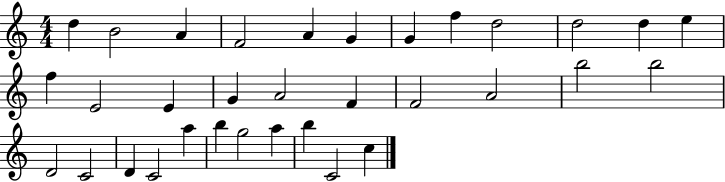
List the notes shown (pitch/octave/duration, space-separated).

D5/q B4/h A4/q F4/h A4/q G4/q G4/q F5/q D5/h D5/h D5/q E5/q F5/q E4/h E4/q G4/q A4/h F4/q F4/h A4/h B5/h B5/h D4/h C4/h D4/q C4/h A5/q B5/q G5/h A5/q B5/q C4/h C5/q